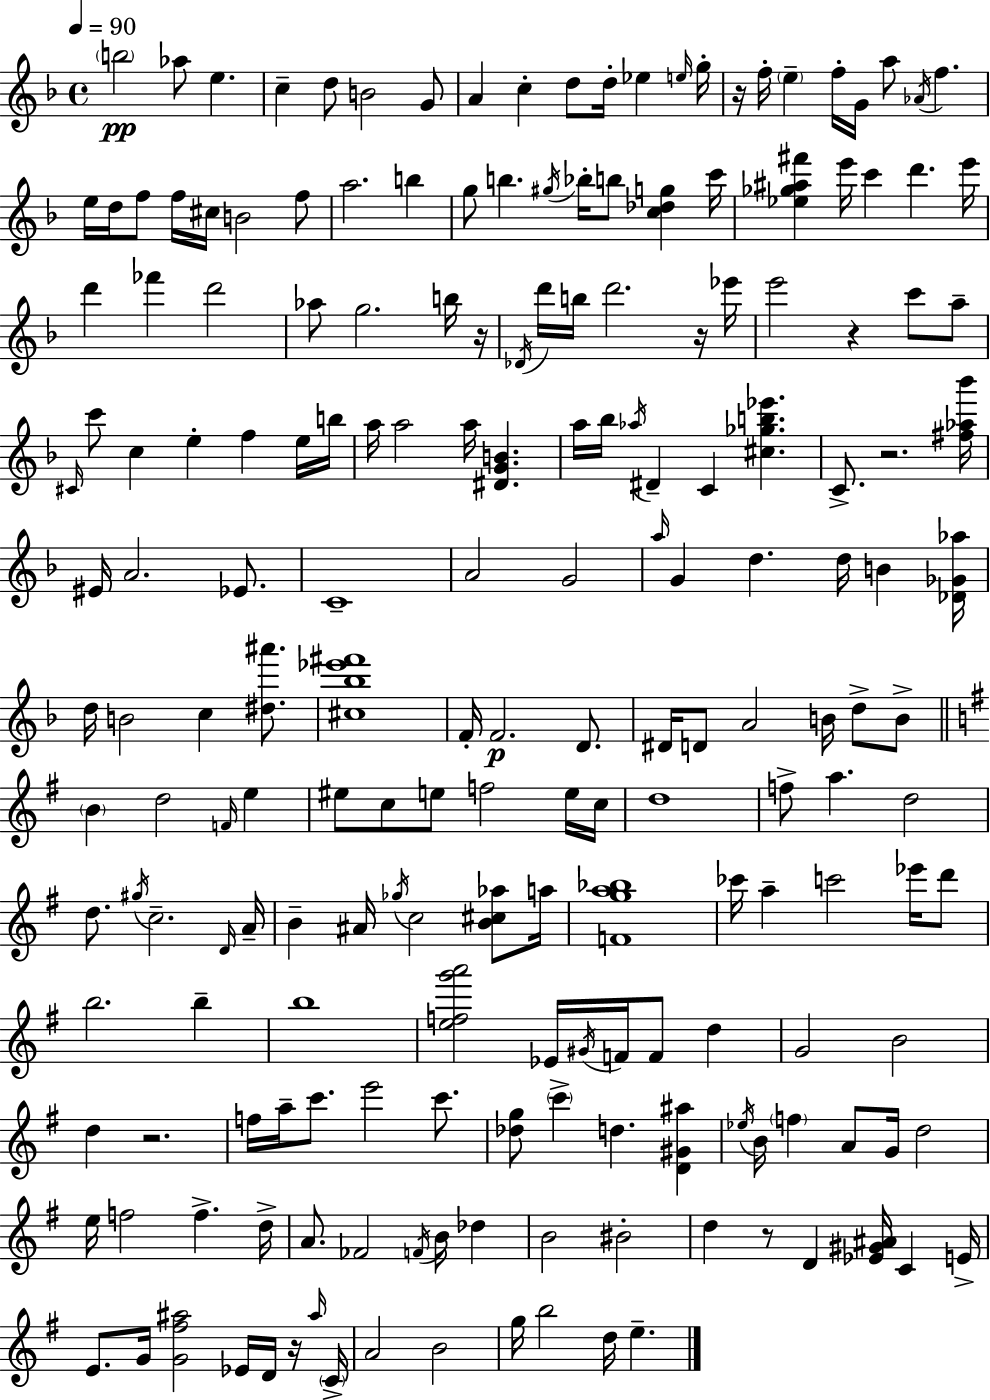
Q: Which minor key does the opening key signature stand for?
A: D minor